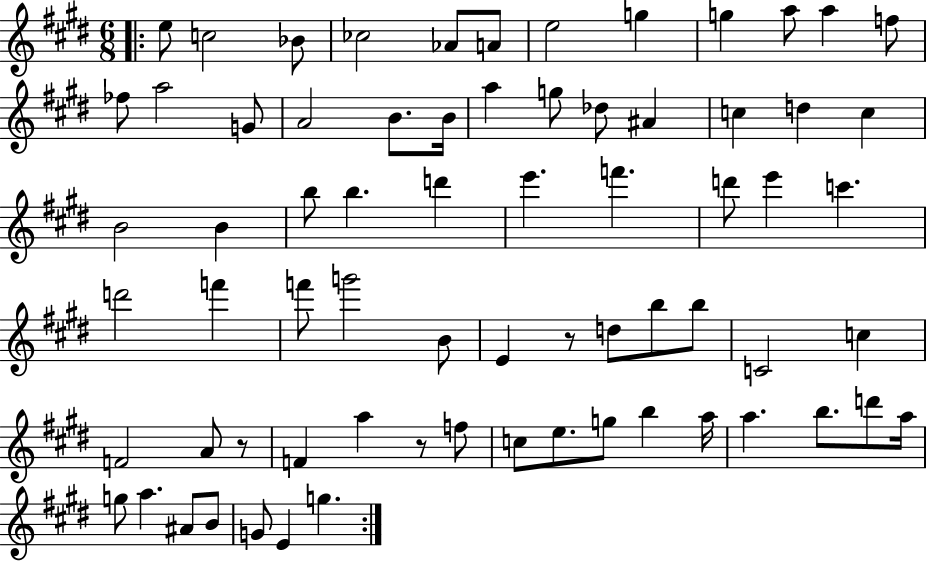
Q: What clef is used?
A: treble